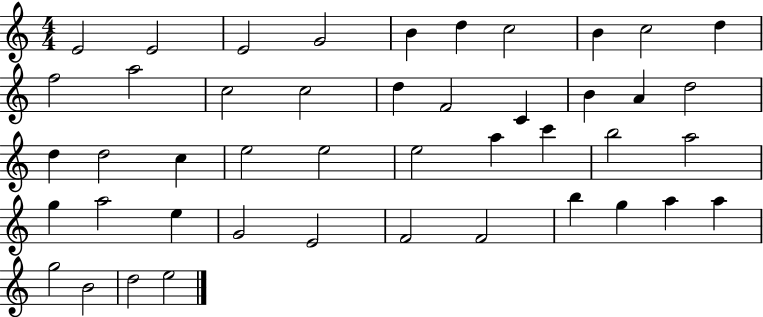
X:1
T:
M:4/4
L:1/8
K:C
E4 E4 | E4 G4 | B2 d2 c4 | B2 c4 d2 |
f4 a4 | c4 c4 | d2 F4 C2 | B2 A2 d4 |
d2 d4 c2 | e4 e4 | e4 a2 c'2 | b4 a4 |
g2 a4 e2 | G4 E4 | F4 F4 | b2 g2 a2 a2 |
g4 B4 | d4 e4 |]